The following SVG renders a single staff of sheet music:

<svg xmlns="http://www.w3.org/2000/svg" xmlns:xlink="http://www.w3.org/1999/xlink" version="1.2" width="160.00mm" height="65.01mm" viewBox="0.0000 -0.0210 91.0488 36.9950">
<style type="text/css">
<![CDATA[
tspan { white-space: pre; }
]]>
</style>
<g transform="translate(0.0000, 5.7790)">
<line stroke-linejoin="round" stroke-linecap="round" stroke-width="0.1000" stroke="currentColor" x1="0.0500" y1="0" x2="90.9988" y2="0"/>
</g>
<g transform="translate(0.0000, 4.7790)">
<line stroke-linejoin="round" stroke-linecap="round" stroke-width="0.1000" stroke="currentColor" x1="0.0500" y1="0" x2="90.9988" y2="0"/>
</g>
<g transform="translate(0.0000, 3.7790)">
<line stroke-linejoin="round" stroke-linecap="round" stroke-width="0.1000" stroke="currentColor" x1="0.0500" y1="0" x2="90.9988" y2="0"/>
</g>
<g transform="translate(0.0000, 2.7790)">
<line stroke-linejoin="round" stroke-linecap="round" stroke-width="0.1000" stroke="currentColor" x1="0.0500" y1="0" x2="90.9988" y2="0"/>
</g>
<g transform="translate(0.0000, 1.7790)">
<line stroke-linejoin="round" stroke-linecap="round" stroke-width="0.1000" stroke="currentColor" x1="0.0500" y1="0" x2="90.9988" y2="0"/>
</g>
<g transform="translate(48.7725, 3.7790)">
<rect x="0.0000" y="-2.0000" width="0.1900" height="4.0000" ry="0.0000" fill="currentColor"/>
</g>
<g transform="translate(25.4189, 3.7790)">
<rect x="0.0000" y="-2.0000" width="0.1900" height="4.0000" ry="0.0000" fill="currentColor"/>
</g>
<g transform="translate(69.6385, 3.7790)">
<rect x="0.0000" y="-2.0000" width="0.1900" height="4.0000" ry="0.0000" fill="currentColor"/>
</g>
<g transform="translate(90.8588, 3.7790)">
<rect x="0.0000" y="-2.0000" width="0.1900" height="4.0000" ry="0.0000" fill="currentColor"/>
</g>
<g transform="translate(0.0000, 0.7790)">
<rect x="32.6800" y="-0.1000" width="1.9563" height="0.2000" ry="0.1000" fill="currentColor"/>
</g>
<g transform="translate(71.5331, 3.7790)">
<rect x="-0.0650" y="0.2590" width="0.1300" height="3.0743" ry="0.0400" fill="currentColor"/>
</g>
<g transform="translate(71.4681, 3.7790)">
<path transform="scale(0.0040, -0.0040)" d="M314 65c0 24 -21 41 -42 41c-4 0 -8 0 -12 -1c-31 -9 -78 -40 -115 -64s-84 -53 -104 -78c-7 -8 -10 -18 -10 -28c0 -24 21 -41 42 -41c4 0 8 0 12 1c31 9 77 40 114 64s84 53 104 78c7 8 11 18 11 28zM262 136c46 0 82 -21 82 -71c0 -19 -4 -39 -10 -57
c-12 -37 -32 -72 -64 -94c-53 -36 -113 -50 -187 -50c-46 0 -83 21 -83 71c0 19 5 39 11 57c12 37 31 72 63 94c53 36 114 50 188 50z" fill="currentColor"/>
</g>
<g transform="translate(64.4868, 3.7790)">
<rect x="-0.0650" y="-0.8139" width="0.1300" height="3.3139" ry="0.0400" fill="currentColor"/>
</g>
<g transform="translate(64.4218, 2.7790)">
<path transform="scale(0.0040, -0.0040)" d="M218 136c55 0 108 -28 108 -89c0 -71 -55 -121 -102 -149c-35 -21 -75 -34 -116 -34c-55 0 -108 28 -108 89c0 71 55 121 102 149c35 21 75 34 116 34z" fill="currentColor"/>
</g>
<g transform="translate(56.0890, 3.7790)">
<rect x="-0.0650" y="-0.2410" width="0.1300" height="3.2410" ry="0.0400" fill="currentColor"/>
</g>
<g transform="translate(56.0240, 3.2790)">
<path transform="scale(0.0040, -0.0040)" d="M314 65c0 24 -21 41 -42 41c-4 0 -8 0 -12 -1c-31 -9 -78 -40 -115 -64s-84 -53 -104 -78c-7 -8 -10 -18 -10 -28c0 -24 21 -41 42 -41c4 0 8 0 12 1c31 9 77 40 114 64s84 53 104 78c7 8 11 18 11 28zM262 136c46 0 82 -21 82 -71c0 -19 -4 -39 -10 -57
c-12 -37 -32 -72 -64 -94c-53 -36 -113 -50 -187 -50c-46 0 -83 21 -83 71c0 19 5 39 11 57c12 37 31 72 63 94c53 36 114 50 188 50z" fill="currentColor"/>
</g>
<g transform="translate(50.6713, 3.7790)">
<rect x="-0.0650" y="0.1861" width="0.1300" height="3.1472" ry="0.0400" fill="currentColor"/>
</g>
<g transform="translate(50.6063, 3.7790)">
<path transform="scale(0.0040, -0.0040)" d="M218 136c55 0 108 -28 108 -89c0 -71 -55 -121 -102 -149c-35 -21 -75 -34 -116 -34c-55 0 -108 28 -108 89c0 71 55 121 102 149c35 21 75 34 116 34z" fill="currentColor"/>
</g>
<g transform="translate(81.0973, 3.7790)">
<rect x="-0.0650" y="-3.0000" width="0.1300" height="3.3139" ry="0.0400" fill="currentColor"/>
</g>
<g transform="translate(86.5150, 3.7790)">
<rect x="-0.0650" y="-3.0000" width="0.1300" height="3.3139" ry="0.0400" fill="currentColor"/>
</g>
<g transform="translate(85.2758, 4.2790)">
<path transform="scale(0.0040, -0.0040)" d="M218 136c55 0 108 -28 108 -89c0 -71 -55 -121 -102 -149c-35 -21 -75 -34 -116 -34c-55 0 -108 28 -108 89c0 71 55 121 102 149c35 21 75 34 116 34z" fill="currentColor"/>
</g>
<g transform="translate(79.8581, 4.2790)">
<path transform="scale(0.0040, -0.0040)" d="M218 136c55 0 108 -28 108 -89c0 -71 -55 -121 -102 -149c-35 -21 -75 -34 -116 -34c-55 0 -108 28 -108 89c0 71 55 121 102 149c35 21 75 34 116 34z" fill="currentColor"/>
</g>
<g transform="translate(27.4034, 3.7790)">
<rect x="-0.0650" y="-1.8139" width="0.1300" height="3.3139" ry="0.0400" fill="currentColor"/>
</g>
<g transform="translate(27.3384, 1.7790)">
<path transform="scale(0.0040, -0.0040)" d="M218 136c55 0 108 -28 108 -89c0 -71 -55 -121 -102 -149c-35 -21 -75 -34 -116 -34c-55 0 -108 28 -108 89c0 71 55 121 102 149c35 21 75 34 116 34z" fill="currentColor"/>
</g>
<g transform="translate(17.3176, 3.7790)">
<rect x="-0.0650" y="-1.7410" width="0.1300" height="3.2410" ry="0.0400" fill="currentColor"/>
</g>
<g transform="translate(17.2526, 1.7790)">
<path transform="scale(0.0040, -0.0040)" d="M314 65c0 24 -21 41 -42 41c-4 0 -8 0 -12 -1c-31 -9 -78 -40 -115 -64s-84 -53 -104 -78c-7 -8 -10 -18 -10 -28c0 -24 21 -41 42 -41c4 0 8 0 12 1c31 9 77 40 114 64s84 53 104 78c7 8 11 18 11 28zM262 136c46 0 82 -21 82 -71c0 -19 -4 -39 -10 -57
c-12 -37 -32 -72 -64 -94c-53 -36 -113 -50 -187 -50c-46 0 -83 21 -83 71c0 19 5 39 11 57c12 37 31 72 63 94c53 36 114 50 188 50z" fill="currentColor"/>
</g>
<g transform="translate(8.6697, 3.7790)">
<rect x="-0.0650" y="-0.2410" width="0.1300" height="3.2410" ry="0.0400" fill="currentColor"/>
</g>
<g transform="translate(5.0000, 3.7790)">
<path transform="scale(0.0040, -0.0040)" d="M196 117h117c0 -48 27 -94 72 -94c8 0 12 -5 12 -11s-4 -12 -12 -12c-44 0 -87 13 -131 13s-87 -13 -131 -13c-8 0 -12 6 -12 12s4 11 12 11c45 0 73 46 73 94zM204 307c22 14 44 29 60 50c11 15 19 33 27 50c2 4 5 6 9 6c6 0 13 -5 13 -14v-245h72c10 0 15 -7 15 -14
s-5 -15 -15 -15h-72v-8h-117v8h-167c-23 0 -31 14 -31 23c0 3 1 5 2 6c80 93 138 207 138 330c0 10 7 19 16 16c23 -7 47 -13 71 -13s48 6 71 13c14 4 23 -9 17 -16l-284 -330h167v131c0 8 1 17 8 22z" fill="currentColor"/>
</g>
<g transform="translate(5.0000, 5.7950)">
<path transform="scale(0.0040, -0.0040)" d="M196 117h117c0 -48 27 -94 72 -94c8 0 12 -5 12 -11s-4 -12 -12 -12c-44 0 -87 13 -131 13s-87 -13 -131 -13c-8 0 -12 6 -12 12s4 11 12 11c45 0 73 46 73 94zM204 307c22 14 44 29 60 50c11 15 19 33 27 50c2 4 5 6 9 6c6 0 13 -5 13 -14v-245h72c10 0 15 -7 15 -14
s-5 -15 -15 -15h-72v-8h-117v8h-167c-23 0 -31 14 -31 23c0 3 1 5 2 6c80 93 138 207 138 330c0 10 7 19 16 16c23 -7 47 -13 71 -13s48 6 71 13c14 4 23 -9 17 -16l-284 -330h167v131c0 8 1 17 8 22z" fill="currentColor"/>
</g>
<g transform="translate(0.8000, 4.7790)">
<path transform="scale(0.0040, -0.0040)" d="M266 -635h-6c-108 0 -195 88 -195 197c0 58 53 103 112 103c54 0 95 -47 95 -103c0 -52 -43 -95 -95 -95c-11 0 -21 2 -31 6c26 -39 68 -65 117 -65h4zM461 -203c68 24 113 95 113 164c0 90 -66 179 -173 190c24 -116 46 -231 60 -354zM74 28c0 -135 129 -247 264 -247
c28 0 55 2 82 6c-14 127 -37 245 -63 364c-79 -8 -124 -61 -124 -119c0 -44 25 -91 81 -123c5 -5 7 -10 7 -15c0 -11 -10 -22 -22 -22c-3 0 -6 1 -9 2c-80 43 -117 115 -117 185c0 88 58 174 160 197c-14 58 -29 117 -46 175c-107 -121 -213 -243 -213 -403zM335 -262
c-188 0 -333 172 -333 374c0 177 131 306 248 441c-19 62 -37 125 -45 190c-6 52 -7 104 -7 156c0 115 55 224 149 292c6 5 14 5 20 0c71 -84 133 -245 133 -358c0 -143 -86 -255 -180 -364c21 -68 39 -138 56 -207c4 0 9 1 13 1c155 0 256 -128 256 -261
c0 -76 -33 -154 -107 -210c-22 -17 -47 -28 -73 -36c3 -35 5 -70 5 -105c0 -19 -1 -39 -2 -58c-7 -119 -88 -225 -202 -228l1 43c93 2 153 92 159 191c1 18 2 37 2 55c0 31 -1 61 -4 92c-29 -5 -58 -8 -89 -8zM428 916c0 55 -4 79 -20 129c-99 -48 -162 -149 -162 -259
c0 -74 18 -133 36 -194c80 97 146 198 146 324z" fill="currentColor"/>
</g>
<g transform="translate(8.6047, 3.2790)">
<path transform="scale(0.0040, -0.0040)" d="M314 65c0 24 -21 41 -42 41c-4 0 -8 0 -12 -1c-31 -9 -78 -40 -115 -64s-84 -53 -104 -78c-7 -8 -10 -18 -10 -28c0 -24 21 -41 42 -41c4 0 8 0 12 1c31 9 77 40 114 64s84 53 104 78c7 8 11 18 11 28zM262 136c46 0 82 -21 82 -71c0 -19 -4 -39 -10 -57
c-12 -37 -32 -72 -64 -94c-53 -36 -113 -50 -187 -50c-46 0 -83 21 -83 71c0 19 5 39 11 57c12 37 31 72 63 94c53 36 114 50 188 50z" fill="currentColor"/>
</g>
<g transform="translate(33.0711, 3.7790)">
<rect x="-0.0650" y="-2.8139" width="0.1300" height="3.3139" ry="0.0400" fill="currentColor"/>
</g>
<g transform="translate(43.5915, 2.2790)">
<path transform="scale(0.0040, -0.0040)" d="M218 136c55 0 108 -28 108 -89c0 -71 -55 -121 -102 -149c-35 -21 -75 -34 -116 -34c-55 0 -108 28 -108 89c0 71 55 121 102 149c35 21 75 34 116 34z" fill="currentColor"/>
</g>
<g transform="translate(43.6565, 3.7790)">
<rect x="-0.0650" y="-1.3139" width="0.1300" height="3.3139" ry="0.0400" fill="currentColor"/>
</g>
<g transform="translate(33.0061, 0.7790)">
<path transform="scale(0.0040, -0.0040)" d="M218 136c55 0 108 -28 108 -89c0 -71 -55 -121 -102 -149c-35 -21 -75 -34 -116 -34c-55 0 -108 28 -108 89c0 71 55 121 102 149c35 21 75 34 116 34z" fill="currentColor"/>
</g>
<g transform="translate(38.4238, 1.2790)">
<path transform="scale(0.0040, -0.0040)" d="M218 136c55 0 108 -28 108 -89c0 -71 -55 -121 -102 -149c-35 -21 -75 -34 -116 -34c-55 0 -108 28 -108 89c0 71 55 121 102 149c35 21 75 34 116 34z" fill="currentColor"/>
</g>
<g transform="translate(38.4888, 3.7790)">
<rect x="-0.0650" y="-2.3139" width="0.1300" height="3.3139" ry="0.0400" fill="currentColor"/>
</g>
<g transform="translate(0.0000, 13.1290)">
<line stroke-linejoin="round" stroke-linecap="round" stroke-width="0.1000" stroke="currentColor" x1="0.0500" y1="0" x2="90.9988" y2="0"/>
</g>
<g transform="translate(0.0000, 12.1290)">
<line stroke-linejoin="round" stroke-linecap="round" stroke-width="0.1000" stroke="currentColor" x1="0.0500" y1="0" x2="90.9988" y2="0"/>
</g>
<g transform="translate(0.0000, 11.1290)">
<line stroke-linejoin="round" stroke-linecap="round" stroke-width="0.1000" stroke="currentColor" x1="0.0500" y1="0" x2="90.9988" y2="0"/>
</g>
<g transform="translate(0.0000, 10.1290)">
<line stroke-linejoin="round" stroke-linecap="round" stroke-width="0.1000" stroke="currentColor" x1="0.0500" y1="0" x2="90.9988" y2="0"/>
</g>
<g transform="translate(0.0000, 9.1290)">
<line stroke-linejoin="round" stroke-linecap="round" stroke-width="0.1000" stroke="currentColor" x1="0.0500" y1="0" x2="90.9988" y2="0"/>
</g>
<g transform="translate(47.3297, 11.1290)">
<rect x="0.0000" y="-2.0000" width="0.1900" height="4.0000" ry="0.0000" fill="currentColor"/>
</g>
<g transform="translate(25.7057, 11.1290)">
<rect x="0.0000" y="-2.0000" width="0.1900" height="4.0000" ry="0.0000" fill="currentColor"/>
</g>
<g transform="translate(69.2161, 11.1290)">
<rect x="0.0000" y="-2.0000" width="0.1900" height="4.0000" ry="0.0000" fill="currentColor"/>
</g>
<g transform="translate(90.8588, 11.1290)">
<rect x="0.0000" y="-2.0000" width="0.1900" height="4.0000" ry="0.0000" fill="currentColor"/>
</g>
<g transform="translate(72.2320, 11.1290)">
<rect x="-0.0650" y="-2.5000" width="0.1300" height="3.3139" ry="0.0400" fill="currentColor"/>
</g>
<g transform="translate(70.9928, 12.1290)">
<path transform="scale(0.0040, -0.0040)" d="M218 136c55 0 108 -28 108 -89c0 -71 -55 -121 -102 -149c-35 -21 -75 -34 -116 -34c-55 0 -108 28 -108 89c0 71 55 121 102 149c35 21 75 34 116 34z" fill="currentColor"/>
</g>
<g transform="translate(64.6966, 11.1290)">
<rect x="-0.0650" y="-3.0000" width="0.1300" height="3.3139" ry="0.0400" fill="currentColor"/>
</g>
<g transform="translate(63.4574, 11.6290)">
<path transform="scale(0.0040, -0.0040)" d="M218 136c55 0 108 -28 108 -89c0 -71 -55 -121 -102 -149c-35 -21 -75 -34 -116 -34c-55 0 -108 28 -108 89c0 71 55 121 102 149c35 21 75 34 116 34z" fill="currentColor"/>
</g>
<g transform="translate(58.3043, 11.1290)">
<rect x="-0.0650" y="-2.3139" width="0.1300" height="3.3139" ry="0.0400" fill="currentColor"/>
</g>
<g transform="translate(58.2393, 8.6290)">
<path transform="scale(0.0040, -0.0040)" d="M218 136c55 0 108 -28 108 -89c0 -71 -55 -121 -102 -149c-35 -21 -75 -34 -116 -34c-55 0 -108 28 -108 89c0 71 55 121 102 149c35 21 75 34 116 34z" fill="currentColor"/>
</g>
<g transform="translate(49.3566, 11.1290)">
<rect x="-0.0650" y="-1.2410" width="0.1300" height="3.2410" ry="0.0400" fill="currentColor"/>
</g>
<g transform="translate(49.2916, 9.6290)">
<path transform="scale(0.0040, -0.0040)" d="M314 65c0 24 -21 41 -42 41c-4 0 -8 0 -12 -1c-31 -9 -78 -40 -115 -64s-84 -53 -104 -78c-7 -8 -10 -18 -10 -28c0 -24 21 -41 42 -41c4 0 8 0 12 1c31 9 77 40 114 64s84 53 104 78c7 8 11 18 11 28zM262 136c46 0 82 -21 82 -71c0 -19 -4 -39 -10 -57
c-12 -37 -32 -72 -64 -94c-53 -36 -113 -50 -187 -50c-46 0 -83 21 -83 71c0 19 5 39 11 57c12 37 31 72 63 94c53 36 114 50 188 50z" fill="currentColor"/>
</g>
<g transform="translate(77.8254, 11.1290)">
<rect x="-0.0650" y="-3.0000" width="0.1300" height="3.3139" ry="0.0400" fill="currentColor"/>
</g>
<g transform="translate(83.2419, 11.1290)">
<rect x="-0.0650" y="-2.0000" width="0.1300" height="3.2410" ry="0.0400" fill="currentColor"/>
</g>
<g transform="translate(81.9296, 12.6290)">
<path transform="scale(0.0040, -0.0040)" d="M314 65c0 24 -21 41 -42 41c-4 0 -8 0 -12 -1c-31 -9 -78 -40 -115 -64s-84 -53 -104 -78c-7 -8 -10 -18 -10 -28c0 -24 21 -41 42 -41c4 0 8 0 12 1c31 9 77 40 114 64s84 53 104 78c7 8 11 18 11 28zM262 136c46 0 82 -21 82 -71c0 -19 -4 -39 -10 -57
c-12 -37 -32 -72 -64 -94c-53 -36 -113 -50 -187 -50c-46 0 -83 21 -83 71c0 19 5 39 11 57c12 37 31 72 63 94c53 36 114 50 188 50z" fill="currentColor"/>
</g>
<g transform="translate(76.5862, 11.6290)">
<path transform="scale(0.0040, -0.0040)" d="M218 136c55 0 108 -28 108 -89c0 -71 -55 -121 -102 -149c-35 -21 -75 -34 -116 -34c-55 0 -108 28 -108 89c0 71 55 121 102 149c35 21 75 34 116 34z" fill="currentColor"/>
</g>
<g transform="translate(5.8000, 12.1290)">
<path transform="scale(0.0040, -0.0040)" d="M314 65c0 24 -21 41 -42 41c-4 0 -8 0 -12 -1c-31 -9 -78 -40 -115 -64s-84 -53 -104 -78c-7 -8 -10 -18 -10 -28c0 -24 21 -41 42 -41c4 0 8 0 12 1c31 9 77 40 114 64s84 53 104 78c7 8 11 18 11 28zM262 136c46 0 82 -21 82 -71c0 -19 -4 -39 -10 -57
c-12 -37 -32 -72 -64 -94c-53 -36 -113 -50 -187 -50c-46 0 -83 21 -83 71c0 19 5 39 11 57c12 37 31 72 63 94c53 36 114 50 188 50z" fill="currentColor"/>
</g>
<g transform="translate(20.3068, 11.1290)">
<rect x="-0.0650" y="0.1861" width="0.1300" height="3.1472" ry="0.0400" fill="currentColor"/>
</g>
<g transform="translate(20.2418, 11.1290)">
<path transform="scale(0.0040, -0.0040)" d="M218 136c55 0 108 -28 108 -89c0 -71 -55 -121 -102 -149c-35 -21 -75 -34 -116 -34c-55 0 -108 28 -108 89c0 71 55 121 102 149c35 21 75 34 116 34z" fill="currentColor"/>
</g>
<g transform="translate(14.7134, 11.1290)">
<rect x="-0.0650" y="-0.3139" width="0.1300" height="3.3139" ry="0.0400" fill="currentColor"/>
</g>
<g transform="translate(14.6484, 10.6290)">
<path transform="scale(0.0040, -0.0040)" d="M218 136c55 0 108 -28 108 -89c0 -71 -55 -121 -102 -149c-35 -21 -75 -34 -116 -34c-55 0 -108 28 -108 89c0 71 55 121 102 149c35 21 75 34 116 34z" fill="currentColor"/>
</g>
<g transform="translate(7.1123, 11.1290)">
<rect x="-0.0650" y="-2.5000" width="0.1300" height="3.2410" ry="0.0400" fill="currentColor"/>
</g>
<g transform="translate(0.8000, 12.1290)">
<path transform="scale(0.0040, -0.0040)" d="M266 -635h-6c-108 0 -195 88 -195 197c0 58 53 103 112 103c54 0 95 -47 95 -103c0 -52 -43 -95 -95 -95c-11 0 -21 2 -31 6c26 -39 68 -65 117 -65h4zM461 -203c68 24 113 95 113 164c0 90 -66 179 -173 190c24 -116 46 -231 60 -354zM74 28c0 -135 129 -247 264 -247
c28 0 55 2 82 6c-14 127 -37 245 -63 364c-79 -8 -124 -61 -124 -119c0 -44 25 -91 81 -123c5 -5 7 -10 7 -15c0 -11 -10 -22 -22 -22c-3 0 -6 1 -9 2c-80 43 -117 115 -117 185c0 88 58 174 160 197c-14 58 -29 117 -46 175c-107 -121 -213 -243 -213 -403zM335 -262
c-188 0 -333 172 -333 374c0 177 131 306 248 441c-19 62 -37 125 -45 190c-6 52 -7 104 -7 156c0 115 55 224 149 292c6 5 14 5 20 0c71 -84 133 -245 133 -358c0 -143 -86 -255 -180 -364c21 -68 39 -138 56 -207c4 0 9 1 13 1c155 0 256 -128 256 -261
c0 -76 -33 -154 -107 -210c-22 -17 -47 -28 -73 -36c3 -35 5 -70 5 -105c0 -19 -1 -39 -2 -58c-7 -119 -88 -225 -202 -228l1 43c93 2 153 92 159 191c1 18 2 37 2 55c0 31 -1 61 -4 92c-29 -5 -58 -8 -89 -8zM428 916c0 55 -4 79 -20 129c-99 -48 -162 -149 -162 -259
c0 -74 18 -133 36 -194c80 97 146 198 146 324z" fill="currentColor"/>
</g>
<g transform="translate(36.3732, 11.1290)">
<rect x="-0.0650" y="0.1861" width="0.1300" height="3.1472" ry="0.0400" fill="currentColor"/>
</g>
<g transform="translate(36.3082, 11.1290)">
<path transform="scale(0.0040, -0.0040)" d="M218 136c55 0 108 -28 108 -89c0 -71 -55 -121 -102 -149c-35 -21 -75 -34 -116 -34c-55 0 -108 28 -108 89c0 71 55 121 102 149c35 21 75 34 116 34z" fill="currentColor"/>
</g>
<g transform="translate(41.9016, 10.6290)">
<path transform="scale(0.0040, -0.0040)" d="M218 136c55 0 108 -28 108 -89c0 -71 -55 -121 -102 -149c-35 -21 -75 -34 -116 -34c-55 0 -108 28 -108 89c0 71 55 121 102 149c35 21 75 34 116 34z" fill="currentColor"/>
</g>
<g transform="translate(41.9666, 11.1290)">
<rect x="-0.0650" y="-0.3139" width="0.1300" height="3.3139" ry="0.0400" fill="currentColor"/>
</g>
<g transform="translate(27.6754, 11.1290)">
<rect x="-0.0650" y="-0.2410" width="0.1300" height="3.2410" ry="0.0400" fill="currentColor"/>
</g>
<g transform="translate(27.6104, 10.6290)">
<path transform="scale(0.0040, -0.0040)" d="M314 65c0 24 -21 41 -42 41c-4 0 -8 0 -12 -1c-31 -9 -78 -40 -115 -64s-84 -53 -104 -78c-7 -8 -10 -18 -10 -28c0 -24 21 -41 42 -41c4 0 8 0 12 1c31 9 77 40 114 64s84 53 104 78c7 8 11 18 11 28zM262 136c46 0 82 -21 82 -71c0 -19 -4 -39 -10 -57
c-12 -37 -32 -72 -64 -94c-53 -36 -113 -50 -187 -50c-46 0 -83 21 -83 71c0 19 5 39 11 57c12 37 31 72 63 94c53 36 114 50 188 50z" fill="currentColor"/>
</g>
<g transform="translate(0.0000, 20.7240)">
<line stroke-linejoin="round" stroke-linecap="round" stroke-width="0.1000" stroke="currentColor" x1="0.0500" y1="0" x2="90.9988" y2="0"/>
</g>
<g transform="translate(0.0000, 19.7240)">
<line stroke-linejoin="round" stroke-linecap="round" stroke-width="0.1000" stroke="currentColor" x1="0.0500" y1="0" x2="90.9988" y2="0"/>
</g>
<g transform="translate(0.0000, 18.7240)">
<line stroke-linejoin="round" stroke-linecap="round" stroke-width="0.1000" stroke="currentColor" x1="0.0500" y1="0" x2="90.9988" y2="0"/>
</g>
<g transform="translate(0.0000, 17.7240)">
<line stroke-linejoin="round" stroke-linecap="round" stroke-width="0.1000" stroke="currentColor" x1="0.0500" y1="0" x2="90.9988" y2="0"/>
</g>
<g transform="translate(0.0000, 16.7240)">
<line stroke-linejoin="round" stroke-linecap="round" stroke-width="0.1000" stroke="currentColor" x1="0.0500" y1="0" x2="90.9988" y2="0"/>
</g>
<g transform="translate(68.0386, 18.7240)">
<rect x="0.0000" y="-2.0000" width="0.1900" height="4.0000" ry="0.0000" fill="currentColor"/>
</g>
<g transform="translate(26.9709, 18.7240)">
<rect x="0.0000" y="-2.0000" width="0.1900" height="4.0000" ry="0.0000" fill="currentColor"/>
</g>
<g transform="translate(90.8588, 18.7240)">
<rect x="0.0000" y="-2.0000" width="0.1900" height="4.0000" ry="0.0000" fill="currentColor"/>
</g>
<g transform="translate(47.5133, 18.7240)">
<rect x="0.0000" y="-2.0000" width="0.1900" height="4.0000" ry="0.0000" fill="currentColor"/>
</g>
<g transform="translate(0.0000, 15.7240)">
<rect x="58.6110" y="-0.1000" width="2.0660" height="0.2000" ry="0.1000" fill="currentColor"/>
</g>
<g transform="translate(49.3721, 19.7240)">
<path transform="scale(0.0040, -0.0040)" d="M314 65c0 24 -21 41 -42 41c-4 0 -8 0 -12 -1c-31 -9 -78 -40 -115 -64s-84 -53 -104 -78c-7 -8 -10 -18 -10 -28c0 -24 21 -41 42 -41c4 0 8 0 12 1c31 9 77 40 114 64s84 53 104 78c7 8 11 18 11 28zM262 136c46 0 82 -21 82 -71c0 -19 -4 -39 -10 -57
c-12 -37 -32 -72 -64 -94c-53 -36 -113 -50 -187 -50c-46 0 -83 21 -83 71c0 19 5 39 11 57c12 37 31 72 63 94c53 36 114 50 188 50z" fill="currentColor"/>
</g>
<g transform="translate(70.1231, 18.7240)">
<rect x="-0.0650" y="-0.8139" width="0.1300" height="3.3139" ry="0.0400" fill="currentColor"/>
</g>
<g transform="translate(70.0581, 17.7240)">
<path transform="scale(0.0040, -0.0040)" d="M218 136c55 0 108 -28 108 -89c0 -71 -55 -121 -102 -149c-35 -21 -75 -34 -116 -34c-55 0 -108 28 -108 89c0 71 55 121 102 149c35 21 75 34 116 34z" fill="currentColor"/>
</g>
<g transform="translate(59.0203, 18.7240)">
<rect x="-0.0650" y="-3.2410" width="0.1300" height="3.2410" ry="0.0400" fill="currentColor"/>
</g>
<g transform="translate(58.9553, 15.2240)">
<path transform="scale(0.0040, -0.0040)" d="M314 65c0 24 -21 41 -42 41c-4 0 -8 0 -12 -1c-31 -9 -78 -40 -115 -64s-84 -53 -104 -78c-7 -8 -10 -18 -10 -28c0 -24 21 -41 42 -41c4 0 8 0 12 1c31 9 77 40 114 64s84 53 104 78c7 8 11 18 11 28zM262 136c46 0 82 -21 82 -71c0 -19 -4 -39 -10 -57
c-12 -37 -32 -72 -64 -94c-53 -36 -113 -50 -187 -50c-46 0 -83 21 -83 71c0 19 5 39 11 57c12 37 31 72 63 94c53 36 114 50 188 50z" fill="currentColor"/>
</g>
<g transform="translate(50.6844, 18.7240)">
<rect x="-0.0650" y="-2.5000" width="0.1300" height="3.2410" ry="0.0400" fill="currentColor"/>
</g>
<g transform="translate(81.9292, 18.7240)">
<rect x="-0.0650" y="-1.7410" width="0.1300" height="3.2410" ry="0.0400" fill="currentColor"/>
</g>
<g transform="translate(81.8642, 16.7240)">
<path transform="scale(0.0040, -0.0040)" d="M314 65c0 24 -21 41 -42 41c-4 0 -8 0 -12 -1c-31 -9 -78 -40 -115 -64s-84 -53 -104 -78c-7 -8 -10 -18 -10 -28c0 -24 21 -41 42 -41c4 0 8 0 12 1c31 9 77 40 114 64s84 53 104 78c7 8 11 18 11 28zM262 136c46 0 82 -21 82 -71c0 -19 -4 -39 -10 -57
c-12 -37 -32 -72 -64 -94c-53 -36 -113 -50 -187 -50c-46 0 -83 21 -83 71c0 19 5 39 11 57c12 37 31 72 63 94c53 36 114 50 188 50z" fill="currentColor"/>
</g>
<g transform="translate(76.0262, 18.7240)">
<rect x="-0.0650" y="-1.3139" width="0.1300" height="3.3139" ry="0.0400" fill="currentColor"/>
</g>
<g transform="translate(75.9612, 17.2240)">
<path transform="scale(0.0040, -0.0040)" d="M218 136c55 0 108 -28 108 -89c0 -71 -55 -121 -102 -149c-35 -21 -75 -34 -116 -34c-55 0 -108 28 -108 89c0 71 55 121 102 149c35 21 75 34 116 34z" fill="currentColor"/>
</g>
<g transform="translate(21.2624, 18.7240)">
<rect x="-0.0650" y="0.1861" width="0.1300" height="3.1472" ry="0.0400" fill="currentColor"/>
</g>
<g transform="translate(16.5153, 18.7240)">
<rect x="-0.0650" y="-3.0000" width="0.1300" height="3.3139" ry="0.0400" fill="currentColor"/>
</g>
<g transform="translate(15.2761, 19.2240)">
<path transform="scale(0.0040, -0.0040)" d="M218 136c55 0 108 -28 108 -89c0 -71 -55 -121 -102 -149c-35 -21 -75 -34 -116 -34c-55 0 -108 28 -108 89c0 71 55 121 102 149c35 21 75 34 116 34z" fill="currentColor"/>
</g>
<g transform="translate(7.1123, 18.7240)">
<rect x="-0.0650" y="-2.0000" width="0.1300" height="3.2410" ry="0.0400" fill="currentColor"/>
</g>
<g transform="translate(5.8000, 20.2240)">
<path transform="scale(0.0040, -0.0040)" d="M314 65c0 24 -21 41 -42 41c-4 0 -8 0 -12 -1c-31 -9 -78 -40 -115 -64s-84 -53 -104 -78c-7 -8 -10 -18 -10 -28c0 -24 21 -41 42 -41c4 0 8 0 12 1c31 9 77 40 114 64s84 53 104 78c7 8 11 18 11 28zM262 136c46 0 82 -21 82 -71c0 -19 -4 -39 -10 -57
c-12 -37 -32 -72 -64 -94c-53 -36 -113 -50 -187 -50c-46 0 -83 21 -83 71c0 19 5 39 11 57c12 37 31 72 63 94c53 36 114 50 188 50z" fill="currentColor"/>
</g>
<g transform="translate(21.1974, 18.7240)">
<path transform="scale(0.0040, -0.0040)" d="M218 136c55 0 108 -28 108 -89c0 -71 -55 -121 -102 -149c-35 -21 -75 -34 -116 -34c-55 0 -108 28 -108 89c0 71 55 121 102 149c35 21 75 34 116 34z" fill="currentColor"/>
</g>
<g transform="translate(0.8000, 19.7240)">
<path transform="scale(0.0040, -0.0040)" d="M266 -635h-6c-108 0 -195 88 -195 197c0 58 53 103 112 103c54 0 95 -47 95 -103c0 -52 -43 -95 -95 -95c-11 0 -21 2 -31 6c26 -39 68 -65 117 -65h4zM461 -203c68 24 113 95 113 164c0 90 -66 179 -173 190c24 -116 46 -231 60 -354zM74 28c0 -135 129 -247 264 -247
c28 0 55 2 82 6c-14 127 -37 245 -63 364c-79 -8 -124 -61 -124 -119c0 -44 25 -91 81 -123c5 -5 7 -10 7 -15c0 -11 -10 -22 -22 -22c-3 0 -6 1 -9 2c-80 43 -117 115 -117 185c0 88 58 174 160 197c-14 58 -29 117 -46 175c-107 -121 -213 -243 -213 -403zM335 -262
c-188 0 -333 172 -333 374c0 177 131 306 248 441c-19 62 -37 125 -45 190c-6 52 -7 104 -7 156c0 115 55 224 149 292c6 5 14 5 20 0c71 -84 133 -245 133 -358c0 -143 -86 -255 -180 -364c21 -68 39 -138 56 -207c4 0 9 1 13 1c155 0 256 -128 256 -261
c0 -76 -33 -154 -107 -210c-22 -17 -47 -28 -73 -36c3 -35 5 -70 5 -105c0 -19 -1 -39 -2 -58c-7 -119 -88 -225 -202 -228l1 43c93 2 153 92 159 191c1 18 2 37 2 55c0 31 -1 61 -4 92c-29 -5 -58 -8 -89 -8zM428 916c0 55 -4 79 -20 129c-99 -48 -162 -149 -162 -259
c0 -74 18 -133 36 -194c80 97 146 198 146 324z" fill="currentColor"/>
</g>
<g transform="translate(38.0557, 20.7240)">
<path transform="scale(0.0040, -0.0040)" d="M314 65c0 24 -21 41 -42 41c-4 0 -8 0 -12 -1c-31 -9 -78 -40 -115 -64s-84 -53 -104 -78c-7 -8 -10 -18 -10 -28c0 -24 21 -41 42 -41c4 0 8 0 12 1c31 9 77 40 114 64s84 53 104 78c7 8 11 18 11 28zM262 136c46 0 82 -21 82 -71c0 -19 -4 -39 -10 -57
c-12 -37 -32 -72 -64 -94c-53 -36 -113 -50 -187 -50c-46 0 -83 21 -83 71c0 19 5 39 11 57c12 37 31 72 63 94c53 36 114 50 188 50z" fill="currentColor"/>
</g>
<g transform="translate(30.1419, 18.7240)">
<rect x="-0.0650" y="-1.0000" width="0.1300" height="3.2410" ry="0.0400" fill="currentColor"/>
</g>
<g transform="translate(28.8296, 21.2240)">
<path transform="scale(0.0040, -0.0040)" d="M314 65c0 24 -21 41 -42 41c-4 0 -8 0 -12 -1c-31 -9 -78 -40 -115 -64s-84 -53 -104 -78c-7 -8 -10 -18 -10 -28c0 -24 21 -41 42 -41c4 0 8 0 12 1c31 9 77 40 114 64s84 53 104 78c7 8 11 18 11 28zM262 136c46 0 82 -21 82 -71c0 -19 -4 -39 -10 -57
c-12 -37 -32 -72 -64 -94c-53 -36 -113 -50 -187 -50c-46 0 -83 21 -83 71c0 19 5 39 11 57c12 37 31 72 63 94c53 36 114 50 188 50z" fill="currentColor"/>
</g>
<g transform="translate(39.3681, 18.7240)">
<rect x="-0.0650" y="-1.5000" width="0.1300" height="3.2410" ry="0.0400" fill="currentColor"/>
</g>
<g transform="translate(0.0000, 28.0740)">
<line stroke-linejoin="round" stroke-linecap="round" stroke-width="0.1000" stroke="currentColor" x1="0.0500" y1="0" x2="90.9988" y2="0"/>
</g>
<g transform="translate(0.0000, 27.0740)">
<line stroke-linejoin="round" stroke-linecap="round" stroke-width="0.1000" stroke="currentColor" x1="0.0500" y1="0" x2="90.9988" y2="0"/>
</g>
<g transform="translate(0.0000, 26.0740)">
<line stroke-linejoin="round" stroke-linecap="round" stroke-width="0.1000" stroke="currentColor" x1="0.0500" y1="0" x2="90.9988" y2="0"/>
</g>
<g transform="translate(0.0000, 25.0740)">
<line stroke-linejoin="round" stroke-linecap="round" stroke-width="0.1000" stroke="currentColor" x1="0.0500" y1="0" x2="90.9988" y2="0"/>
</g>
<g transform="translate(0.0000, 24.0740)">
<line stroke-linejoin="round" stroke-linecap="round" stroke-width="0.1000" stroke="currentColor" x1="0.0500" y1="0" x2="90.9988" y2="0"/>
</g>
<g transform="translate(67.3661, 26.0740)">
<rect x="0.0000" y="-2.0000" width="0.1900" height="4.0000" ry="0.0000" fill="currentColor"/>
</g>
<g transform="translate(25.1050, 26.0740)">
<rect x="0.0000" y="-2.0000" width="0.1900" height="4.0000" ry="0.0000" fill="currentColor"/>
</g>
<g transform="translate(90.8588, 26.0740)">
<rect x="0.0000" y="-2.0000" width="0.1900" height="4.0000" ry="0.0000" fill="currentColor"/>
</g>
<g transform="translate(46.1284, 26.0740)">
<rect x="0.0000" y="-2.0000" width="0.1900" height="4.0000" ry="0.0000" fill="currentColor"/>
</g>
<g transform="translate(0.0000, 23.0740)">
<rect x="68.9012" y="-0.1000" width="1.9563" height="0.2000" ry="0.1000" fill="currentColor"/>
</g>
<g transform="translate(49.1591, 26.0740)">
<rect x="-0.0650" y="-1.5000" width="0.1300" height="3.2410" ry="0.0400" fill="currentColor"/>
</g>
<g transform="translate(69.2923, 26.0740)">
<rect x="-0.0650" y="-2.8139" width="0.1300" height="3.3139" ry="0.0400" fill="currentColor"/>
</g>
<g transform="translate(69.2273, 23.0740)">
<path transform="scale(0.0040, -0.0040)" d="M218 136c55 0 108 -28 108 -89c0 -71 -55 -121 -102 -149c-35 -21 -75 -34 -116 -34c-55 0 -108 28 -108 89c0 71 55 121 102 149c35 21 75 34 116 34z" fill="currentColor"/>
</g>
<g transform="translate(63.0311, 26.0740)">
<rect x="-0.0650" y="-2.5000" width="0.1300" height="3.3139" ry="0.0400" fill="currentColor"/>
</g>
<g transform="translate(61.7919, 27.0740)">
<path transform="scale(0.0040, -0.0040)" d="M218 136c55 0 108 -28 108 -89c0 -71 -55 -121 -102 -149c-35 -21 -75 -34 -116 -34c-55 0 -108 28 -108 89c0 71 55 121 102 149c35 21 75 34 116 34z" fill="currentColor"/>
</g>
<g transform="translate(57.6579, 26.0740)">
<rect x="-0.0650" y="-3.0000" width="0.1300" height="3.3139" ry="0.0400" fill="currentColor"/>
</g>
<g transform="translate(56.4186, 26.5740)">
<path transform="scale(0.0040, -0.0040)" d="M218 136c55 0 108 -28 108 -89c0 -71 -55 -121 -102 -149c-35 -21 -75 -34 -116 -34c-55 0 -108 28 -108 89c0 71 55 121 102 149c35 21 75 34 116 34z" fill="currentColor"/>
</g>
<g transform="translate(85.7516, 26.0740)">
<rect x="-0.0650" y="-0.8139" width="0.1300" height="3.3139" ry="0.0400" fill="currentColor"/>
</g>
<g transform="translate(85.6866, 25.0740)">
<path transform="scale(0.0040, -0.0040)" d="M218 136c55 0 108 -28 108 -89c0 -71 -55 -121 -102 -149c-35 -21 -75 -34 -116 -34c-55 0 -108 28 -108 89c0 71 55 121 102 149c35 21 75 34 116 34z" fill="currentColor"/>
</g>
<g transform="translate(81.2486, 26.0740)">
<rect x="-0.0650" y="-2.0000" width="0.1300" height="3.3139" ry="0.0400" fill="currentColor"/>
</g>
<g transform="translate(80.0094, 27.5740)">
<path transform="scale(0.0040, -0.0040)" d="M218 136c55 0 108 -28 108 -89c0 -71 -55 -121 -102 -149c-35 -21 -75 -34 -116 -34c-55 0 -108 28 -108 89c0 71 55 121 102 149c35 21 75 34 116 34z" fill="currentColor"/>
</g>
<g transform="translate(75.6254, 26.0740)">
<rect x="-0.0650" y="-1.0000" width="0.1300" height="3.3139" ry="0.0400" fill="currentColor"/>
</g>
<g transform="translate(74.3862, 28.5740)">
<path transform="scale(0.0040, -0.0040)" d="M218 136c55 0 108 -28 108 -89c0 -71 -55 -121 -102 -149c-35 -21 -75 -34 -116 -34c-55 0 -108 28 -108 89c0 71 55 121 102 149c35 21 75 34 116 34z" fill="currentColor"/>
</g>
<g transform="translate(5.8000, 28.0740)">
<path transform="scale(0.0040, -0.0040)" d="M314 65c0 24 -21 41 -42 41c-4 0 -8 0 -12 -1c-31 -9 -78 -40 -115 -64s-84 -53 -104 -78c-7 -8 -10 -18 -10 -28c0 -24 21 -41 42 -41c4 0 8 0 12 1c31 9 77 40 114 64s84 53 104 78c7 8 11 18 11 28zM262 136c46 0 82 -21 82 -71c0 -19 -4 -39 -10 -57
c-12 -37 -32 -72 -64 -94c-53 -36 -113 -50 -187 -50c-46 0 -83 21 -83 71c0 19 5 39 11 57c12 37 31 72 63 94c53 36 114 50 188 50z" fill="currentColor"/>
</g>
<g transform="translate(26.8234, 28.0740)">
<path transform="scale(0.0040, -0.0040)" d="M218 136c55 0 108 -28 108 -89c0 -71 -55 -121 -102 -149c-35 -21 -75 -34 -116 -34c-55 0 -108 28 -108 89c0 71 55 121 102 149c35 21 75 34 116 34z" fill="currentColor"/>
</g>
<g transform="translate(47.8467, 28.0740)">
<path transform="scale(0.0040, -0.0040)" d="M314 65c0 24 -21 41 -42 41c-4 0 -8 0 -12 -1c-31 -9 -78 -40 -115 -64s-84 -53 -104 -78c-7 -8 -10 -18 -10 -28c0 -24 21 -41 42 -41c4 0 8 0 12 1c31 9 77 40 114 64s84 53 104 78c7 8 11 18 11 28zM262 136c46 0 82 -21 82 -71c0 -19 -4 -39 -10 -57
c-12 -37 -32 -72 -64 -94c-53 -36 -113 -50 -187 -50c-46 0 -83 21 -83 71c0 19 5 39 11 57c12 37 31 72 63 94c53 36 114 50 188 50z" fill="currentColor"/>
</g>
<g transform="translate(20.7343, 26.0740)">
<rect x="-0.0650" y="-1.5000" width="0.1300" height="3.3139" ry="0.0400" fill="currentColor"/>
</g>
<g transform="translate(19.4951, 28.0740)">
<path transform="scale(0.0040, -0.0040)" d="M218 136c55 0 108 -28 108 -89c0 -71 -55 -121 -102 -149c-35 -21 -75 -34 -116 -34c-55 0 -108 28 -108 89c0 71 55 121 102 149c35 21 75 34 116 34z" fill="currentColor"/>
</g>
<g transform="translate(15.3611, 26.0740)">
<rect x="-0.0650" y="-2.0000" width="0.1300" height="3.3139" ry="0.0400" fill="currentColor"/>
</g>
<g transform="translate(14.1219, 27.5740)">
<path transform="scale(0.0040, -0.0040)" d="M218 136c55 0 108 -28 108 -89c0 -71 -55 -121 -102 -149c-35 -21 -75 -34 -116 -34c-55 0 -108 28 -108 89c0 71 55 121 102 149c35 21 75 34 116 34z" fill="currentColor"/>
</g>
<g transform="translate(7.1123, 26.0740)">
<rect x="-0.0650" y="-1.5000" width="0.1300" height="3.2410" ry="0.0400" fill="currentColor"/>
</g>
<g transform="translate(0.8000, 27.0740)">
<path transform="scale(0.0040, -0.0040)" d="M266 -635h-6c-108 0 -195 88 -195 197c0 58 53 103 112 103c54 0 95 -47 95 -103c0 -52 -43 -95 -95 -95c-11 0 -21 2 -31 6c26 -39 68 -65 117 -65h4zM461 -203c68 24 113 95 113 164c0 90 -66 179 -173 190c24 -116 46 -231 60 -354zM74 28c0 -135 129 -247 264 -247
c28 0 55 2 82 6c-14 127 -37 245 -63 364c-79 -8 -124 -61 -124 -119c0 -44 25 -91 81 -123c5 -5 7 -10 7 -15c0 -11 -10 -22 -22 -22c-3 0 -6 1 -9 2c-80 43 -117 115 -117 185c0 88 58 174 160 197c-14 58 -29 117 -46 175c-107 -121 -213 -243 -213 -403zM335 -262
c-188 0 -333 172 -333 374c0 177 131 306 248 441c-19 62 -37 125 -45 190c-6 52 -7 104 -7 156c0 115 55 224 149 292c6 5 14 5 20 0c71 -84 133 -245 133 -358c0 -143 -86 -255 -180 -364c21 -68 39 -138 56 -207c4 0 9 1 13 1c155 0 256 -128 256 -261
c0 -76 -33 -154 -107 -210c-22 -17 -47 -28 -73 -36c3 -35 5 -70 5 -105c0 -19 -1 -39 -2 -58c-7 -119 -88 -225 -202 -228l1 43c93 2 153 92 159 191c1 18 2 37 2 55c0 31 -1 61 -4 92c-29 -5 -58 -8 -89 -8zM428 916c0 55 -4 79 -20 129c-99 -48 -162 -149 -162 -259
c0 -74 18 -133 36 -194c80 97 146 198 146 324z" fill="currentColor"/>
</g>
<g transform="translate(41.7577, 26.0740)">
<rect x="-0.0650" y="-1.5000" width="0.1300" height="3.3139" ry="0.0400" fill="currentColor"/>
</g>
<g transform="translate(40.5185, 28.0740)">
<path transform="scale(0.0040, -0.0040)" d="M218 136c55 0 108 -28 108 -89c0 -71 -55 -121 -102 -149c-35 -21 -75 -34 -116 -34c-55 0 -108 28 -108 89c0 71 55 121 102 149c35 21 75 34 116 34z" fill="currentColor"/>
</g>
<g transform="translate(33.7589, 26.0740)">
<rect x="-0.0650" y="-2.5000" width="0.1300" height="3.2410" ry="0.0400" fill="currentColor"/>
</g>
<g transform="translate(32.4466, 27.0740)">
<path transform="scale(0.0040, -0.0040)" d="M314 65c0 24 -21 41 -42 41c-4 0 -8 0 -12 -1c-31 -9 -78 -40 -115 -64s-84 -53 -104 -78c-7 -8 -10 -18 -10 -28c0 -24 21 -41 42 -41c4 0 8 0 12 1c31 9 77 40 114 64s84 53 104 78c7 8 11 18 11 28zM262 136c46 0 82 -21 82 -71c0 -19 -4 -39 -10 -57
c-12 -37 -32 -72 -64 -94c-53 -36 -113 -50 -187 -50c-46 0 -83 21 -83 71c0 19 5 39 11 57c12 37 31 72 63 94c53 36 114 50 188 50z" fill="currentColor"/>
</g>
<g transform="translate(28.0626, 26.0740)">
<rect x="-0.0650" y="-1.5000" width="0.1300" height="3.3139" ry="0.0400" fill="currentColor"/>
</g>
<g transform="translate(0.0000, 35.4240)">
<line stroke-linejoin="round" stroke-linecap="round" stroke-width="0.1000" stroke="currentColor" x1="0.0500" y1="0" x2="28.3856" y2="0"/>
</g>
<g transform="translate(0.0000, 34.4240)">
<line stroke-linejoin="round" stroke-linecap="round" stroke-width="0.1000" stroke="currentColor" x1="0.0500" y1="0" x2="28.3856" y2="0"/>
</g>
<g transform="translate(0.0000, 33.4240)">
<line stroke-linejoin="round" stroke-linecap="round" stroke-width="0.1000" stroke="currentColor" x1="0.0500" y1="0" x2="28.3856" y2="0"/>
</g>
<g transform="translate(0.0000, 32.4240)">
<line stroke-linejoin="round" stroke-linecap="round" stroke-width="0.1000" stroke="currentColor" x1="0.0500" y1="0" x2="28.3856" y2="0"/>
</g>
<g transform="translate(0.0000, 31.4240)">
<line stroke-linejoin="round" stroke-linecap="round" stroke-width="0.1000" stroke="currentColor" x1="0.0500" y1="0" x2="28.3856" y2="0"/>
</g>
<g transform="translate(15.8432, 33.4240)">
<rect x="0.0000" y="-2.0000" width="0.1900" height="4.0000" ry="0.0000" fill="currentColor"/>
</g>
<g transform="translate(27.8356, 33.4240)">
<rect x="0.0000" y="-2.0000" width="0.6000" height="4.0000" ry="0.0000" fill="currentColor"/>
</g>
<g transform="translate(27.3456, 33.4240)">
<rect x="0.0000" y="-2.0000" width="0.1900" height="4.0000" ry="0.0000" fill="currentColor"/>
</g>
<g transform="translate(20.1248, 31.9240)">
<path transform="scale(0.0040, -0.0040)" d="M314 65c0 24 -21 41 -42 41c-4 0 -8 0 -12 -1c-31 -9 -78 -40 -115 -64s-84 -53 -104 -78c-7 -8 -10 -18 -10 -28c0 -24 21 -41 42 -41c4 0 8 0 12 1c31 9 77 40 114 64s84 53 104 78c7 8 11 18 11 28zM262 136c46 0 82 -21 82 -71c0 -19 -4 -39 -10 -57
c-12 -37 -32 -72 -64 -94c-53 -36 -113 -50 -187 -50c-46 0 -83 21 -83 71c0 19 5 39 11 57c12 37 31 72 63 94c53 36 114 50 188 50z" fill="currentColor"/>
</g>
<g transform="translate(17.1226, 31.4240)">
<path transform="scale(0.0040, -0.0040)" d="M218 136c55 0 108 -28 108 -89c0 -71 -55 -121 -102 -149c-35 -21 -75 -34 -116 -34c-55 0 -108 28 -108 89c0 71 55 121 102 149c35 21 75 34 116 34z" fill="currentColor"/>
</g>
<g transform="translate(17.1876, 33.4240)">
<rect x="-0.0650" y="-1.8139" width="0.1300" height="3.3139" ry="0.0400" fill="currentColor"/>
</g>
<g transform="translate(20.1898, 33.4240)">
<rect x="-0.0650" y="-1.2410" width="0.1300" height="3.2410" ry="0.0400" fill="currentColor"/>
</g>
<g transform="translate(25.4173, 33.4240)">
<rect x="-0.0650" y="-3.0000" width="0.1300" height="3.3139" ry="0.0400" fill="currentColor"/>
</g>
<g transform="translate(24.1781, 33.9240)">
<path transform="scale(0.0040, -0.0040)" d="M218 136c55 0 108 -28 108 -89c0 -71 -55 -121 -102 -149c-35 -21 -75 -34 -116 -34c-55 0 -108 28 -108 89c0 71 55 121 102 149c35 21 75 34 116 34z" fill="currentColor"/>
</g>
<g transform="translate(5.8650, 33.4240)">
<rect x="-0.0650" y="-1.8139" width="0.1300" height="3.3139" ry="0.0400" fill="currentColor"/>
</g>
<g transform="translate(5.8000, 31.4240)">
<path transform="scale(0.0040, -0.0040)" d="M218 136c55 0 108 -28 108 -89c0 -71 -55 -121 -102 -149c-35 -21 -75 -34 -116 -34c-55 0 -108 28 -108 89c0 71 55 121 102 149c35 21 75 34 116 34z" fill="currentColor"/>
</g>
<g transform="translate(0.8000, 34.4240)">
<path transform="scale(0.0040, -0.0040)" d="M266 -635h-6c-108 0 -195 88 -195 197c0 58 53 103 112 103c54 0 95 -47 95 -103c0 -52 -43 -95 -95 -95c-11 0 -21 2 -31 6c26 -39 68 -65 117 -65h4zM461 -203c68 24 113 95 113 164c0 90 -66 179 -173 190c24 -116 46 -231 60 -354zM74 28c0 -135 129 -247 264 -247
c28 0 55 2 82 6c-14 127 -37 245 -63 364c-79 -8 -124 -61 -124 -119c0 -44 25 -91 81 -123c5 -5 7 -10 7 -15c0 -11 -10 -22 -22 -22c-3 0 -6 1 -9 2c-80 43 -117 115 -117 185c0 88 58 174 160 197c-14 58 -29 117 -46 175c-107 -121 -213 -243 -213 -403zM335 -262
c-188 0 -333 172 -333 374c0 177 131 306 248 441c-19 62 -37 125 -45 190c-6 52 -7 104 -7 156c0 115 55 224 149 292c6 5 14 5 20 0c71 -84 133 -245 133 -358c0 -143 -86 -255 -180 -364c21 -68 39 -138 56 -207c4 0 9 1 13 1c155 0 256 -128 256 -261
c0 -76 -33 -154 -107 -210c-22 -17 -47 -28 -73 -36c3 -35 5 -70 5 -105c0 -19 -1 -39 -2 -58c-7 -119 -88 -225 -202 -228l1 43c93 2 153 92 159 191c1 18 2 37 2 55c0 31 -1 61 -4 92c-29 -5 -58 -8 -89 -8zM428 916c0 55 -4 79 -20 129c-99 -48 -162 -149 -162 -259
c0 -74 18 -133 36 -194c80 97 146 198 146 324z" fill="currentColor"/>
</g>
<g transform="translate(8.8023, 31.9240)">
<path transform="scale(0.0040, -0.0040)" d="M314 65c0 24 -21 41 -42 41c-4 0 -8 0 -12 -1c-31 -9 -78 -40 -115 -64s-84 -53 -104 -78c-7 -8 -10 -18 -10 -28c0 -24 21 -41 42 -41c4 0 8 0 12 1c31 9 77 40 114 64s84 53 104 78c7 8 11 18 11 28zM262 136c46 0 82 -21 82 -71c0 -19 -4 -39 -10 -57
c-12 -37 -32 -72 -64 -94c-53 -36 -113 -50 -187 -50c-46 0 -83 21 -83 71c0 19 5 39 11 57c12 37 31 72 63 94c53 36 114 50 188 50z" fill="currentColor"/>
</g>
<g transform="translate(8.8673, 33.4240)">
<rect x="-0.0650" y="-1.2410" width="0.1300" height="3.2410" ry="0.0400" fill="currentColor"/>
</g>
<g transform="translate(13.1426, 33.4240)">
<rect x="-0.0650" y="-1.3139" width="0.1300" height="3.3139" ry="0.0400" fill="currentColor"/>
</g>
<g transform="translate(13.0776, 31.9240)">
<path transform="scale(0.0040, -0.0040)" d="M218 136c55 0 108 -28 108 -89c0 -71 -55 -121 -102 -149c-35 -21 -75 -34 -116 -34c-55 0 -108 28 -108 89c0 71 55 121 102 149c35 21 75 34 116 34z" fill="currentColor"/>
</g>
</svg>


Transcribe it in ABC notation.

X:1
T:
M:4/4
L:1/8
K:C
c4 f4 | f2 a2 g2 e2 | B2 c4 d2 | B4 A2 A2 |
G4 c2 B2 | c4 B2 c2 | e4 g2 A2 | G2 A2 F4 |
F4 A2 B2 | D4 E4 | G4 b4 | d2 e2 f4 |
E4 F2 E2 | E2 G4 E2 | E4 A2 G2 | a2 D2 F2 d2 |
f2 e4 e2 | f2 e4 A2 |]